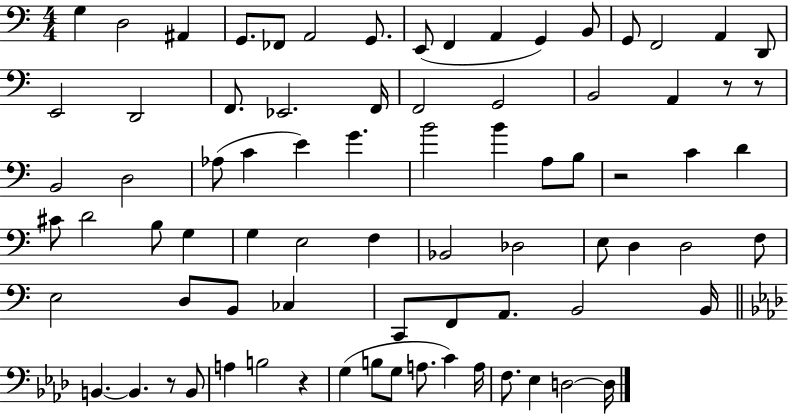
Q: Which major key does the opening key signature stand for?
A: C major